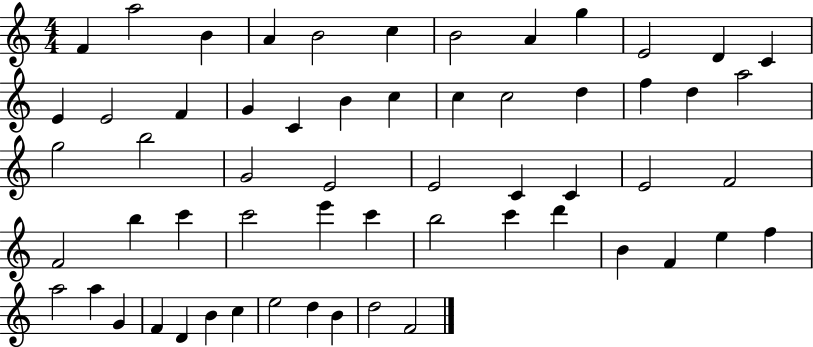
{
  \clef treble
  \numericTimeSignature
  \time 4/4
  \key c \major
  f'4 a''2 b'4 | a'4 b'2 c''4 | b'2 a'4 g''4 | e'2 d'4 c'4 | \break e'4 e'2 f'4 | g'4 c'4 b'4 c''4 | c''4 c''2 d''4 | f''4 d''4 a''2 | \break g''2 b''2 | g'2 e'2 | e'2 c'4 c'4 | e'2 f'2 | \break f'2 b''4 c'''4 | c'''2 e'''4 c'''4 | b''2 c'''4 d'''4 | b'4 f'4 e''4 f''4 | \break a''2 a''4 g'4 | f'4 d'4 b'4 c''4 | e''2 d''4 b'4 | d''2 f'2 | \break \bar "|."
}